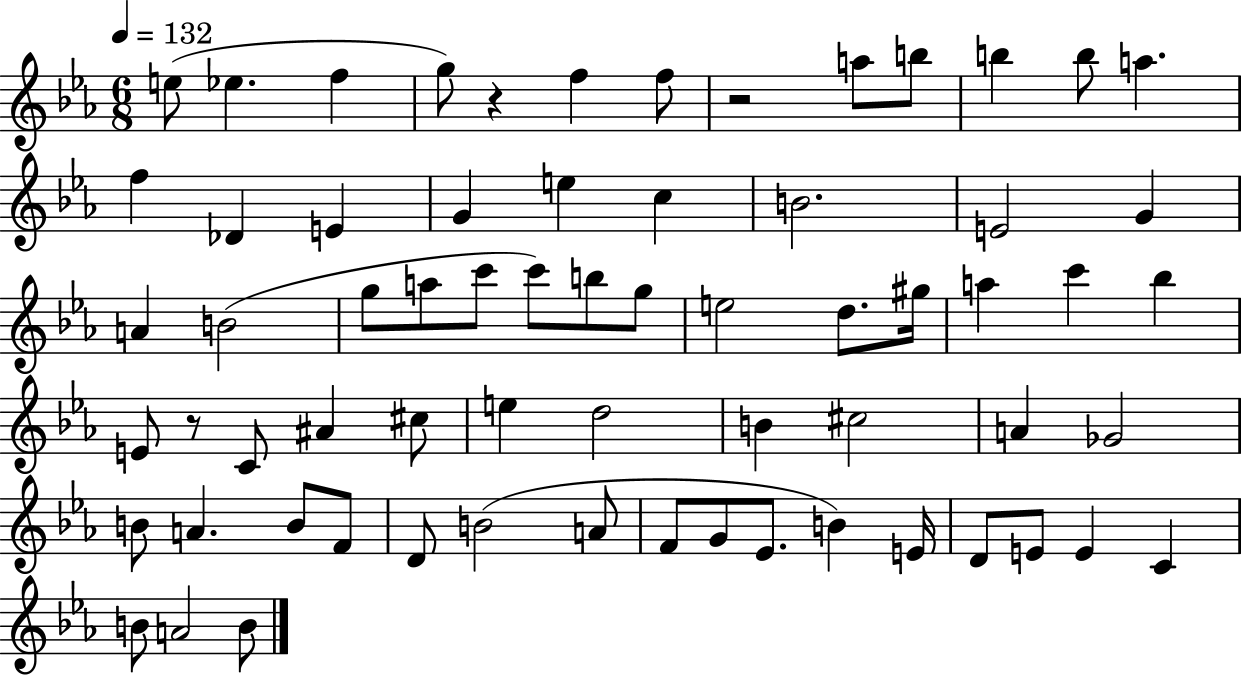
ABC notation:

X:1
T:
M:6/8
L:1/8
Q:1/4=132
K:Eb
(=e _e3 f2 | g) z2 f2 f | z4 =a =b | =b2 =b =a3 |
f2 _D2 =E2 | G2 =e2 c2 | =B6 | =E4 G2 |
=A2 (=B4 | g =a c' c') =b g | =e4 d3/2 ^g/2 | =a2 c'2 b2 |
=E z C ^A2 ^c | =e2 d4 | =B2 ^c4 | =A2 _G4 |
=B =A3 =B F | D (=B4 =A | F G E3/2 =B2) =E/2 | D =E =E2 C2 |
=B =A4 =B |]